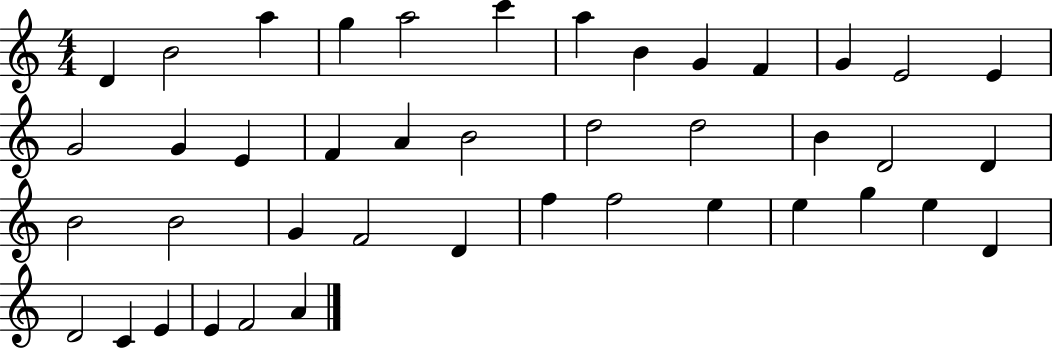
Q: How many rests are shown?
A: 0